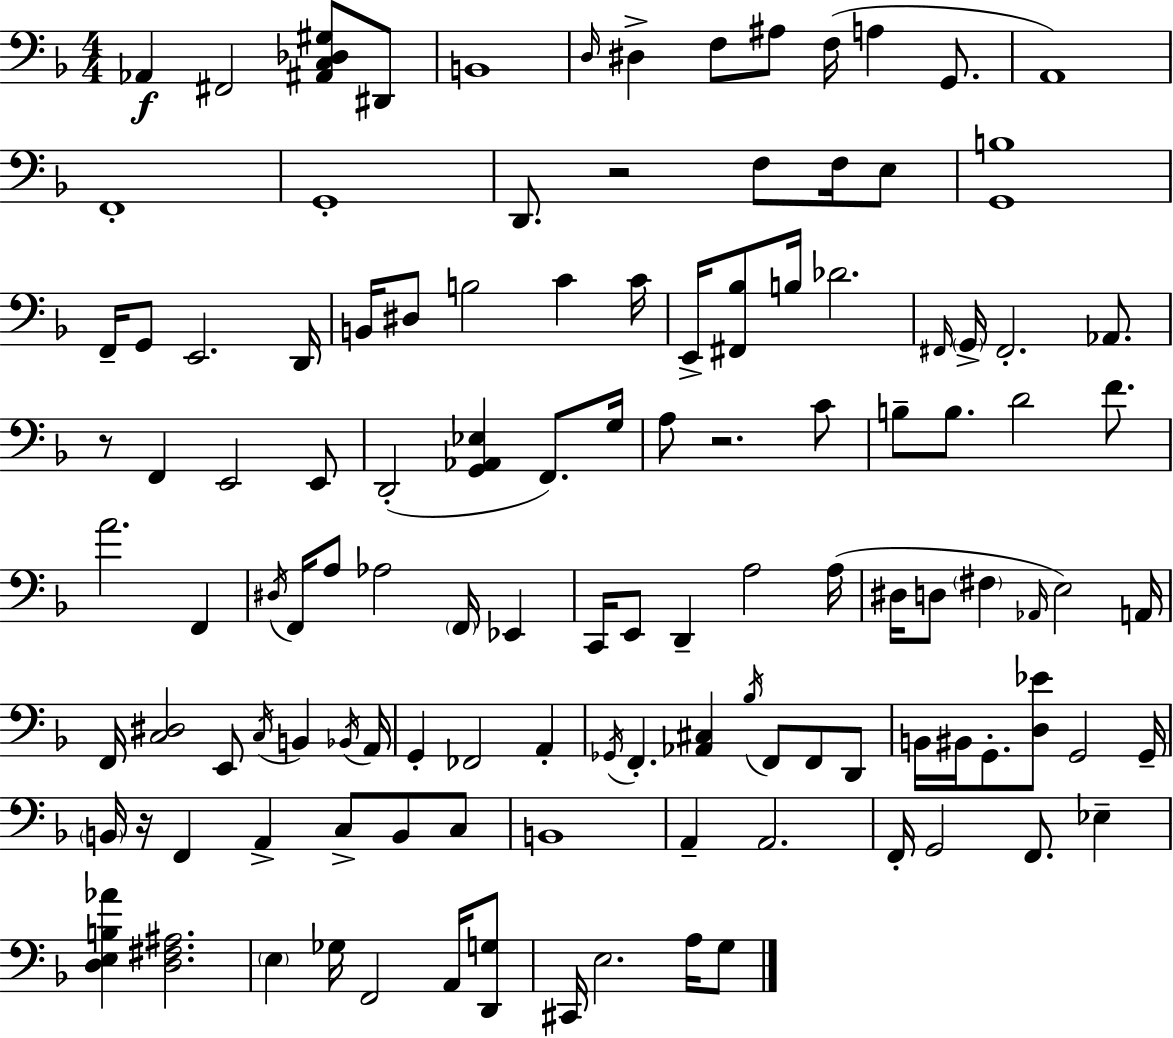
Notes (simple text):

Ab2/q F#2/h [A#2,C3,Db3,G#3]/e D#2/e B2/w {D3/s} D#3/q F3/e A#3/e F3/s A3/q G2/e. A2/w F2/w G2/w D2/e. R/h F3/e F3/s E3/e [G2,B3]/w F2/s G2/e E2/h. D2/s B2/s D#3/e B3/h C4/q C4/s E2/s [F#2,Bb3]/e B3/s Db4/h. {F#2/s} G2/s F#2/h. Ab2/e. R/e F2/q E2/h E2/e D2/h [G2,Ab2,Eb3]/q F2/e. G3/s A3/e R/h. C4/e B3/e B3/e. D4/h F4/e. A4/h. F2/q {D#3/s} F2/s A3/e Ab3/h F2/s Eb2/q C2/s E2/e D2/q A3/h A3/s D#3/s D3/e F#3/q {Ab2/s} E3/h A2/s F2/s [C3,D#3]/h E2/e {C3/s} B2/q {Bb2/s} A2/s G2/q Fb2/h A2/q {Gb2/s} F2/q. [Ab2,C#3]/q {Bb3/s} F2/e F2/e D2/e B2/s B#2/s G2/e. [D3,Eb4]/e G2/h G2/s B2/s R/s F2/q A2/q C3/e B2/e C3/e B2/w A2/q A2/h. F2/s G2/h F2/e. Eb3/q [D3,E3,B3,Ab4]/q [D3,F#3,A#3]/h. E3/q Gb3/s F2/h A2/s [D2,G3]/e C#2/s E3/h. A3/s G3/e